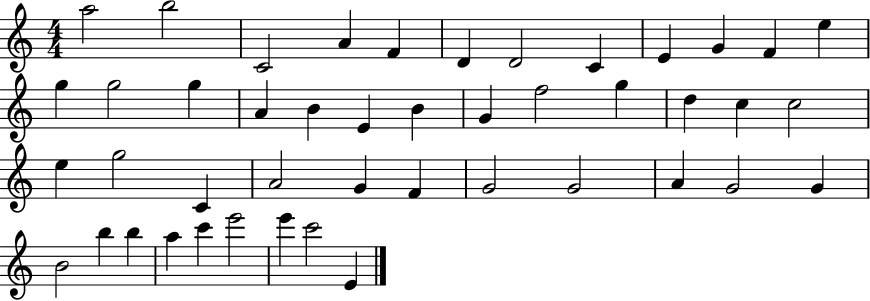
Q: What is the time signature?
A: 4/4